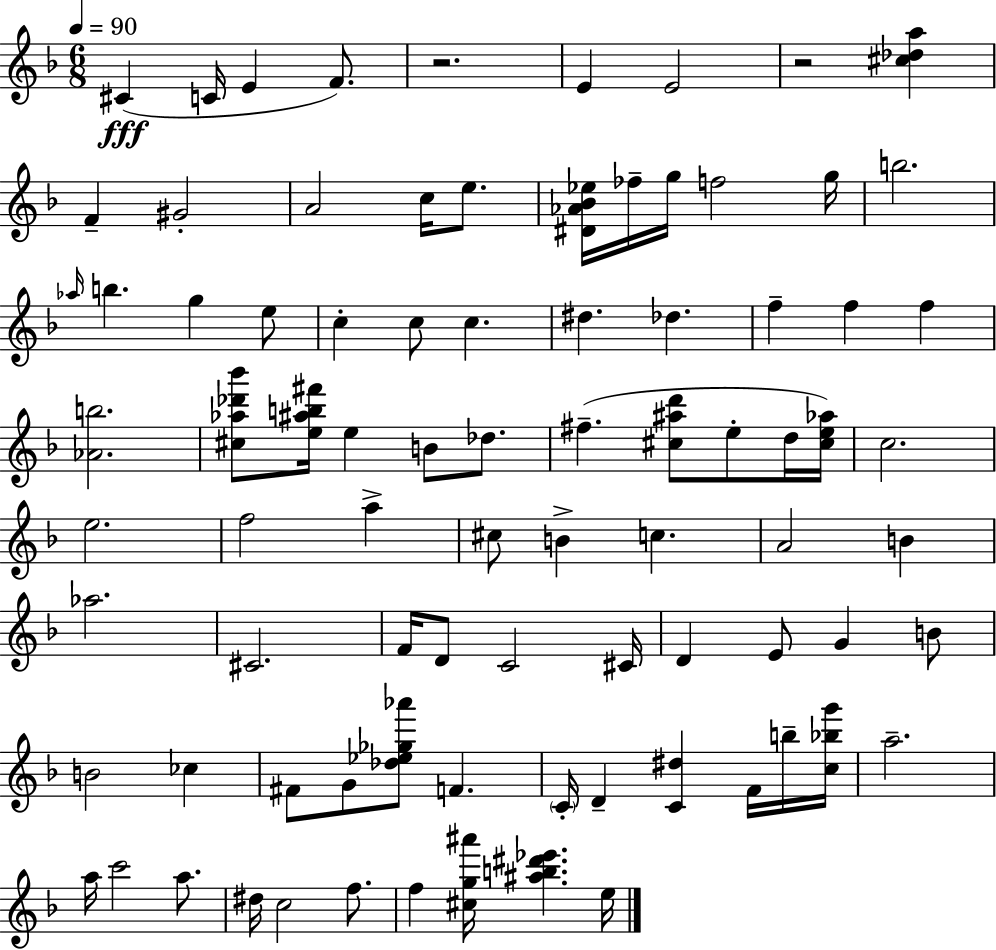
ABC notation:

X:1
T:
M:6/8
L:1/8
Q:1/4=90
K:Dm
(!fff!^C2 =C/2 E2 F3/2) | z6 | E2 E4 | z4 [^c_da]2 |
!tenuto!F2 .^G4 | A4 c/2 e3/2 | [^D_AB_e]/2 !tenuto!_f/2 g/2 =f4 g/2 | =b6 |
{_a/2} =b3 g2 e | .c2 c c3 | ^d3 _d3 | !tenuto!f2 f2 f2 |
[_A=b]6 | [^c_a_d'b'] [e^a=b^f']/2 e2 =B _d3/2 | (!tenuto!^f3 [^c^ad'] .e d/2 [^ce_a]/2) | c6 |
e6 | f4 !accent!a2 | ^c !accent!=B2 =c3 | A4 =B2 |
_a6 | ^C6 | F/2 D C4 ^C/2 | D2 E G2 =B |
=B4 _c2 | ^F G [_d_e_g_a'] =F3 | .C/2 !tenuto!D2 [C^d]2 F/2 !tenuto!=b/2 [c_bg']/2 | !tenuto!a6 |
a/2 c'4 a3/2 | ^d/2 c4 f3/2 | f2 [^cg^a']/2 [^a=b^d'_e']3 =e/2 |]